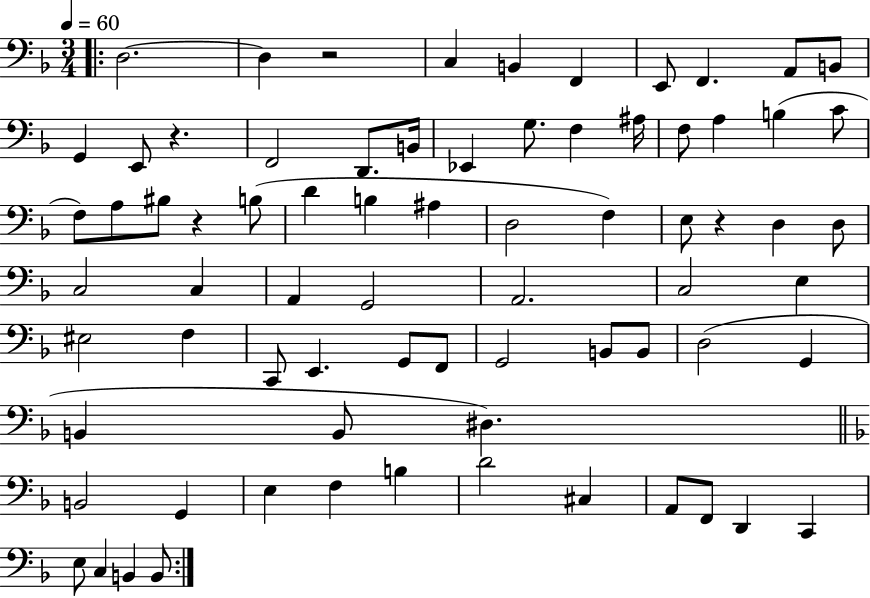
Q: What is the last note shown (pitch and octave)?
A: B2